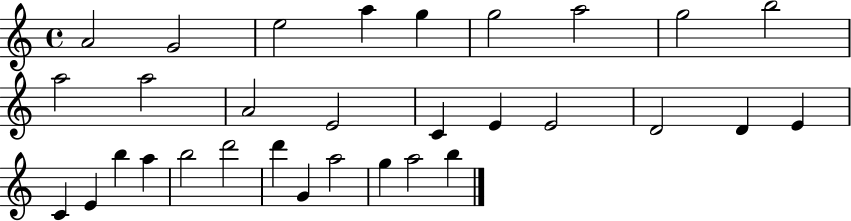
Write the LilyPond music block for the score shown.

{
  \clef treble
  \time 4/4
  \defaultTimeSignature
  \key c \major
  a'2 g'2 | e''2 a''4 g''4 | g''2 a''2 | g''2 b''2 | \break a''2 a''2 | a'2 e'2 | c'4 e'4 e'2 | d'2 d'4 e'4 | \break c'4 e'4 b''4 a''4 | b''2 d'''2 | d'''4 g'4 a''2 | g''4 a''2 b''4 | \break \bar "|."
}